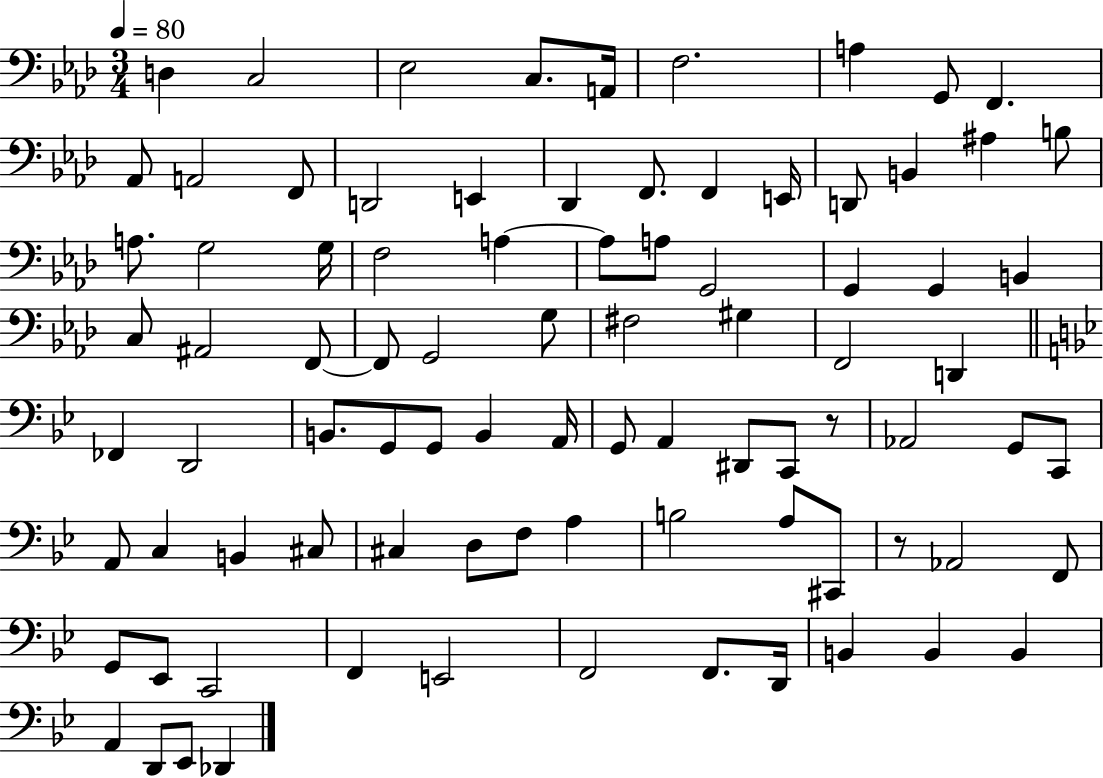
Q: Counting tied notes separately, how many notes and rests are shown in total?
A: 87